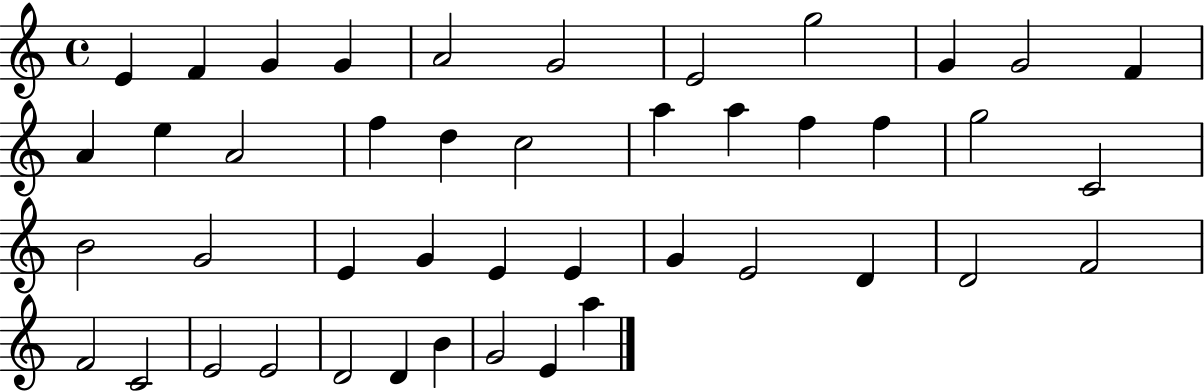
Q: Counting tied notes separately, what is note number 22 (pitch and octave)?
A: G5